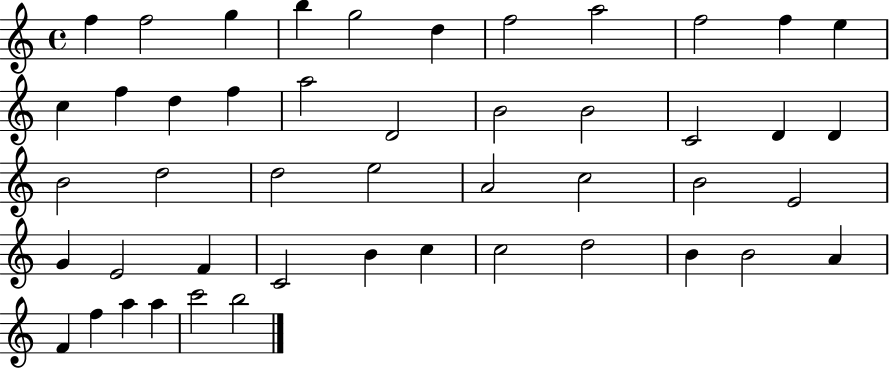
{
  \clef treble
  \time 4/4
  \defaultTimeSignature
  \key c \major
  f''4 f''2 g''4 | b''4 g''2 d''4 | f''2 a''2 | f''2 f''4 e''4 | \break c''4 f''4 d''4 f''4 | a''2 d'2 | b'2 b'2 | c'2 d'4 d'4 | \break b'2 d''2 | d''2 e''2 | a'2 c''2 | b'2 e'2 | \break g'4 e'2 f'4 | c'2 b'4 c''4 | c''2 d''2 | b'4 b'2 a'4 | \break f'4 f''4 a''4 a''4 | c'''2 b''2 | \bar "|."
}